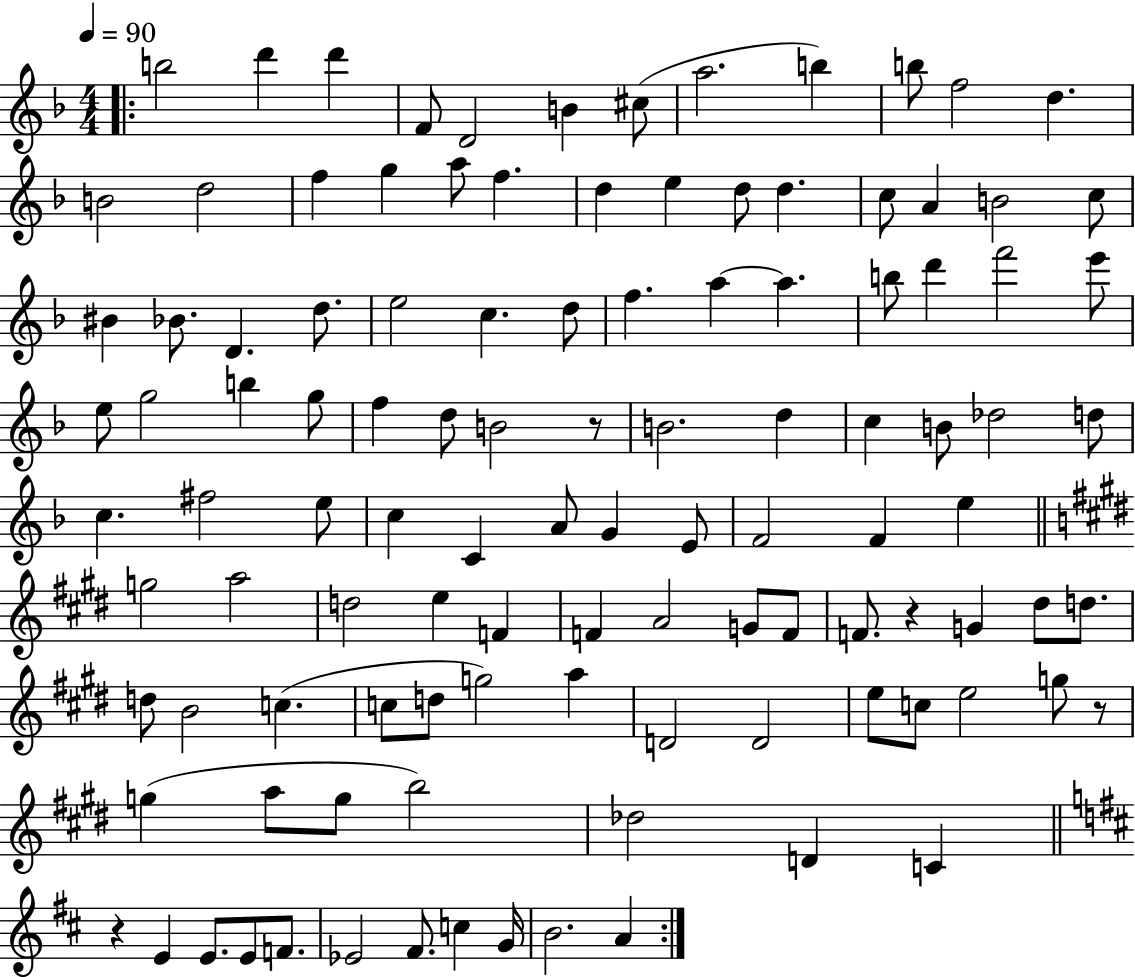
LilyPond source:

{
  \clef treble
  \numericTimeSignature
  \time 4/4
  \key f \major
  \tempo 4 = 90
  \repeat volta 2 { \bar ".|:" b''2 d'''4 d'''4 | f'8 d'2 b'4 cis''8( | a''2. b''4) | b''8 f''2 d''4. | \break b'2 d''2 | f''4 g''4 a''8 f''4. | d''4 e''4 d''8 d''4. | c''8 a'4 b'2 c''8 | \break bis'4 bes'8. d'4. d''8. | e''2 c''4. d''8 | f''4. a''4~ a''4. | b''8 d'''4 f'''2 e'''8 | \break e''8 g''2 b''4 g''8 | f''4 d''8 b'2 r8 | b'2. d''4 | c''4 b'8 des''2 d''8 | \break c''4. fis''2 e''8 | c''4 c'4 a'8 g'4 e'8 | f'2 f'4 e''4 | \bar "||" \break \key e \major g''2 a''2 | d''2 e''4 f'4 | f'4 a'2 g'8 f'8 | f'8. r4 g'4 dis''8 d''8. | \break d''8 b'2 c''4.( | c''8 d''8 g''2) a''4 | d'2 d'2 | e''8 c''8 e''2 g''8 r8 | \break g''4( a''8 g''8 b''2) | des''2 d'4 c'4 | \bar "||" \break \key b \minor r4 e'4 e'8. e'8 f'8. | ees'2 fis'8. c''4 g'16 | b'2. a'4 | }
}